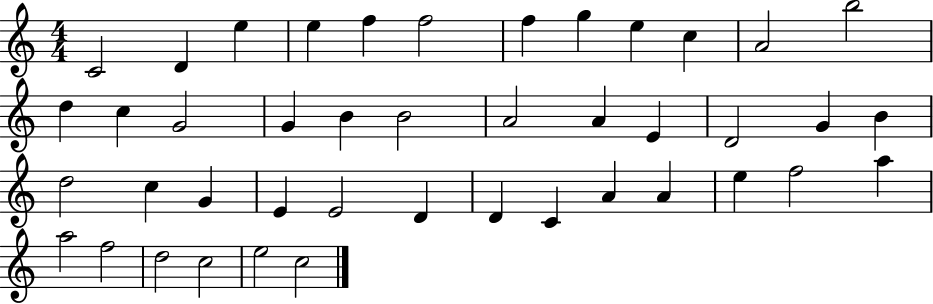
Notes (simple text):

C4/h D4/q E5/q E5/q F5/q F5/h F5/q G5/q E5/q C5/q A4/h B5/h D5/q C5/q G4/h G4/q B4/q B4/h A4/h A4/q E4/q D4/h G4/q B4/q D5/h C5/q G4/q E4/q E4/h D4/q D4/q C4/q A4/q A4/q E5/q F5/h A5/q A5/h F5/h D5/h C5/h E5/h C5/h